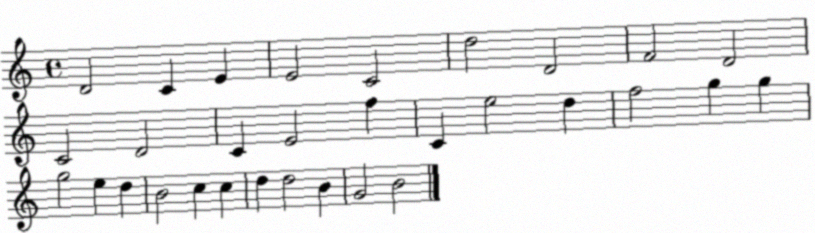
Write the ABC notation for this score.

X:1
T:
M:C
L:1/8
K:C
D4 C2 E2 | E4 C4 | d4 D4 | F4 D4 |
C4 D4 | C2 E4 f2 | C2 e4 d2 | f4 g2 g2 |
g4 e2 d2 | B4 c2 c2 | d2 d4 B2 | G4 B4 |]